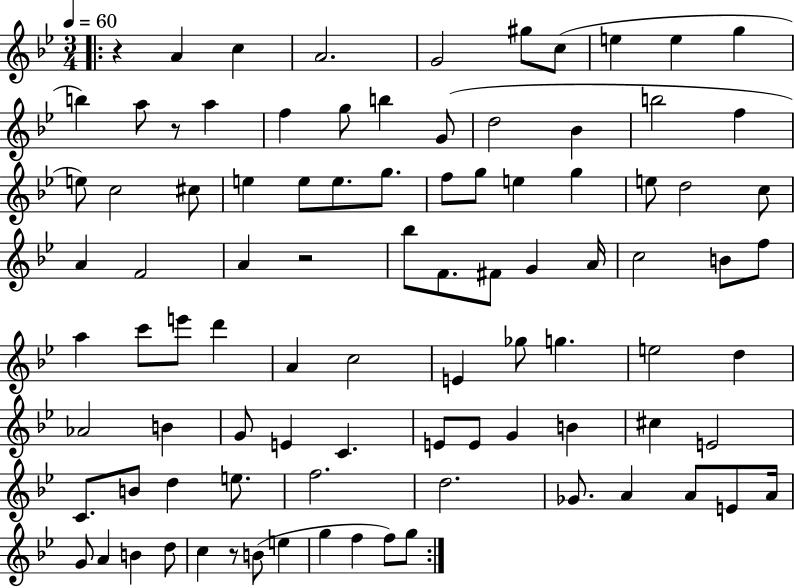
R/q A4/q C5/q A4/h. G4/h G#5/e C5/e E5/q E5/q G5/q B5/q A5/e R/e A5/q F5/q G5/e B5/q G4/e D5/h Bb4/q B5/h F5/q E5/e C5/h C#5/e E5/q E5/e E5/e. G5/e. F5/e G5/e E5/q G5/q E5/e D5/h C5/e A4/q F4/h A4/q R/h Bb5/e F4/e. F#4/e G4/q A4/s C5/h B4/e F5/e A5/q C6/e E6/e D6/q A4/q C5/h E4/q Gb5/e G5/q. E5/h D5/q Ab4/h B4/q G4/e E4/q C4/q. E4/e E4/e G4/q B4/q C#5/q E4/h C4/e. B4/e D5/q E5/e. F5/h. D5/h. Gb4/e. A4/q A4/e E4/e A4/s G4/e A4/q B4/q D5/e C5/q R/e B4/e E5/q G5/q F5/q F5/e G5/e